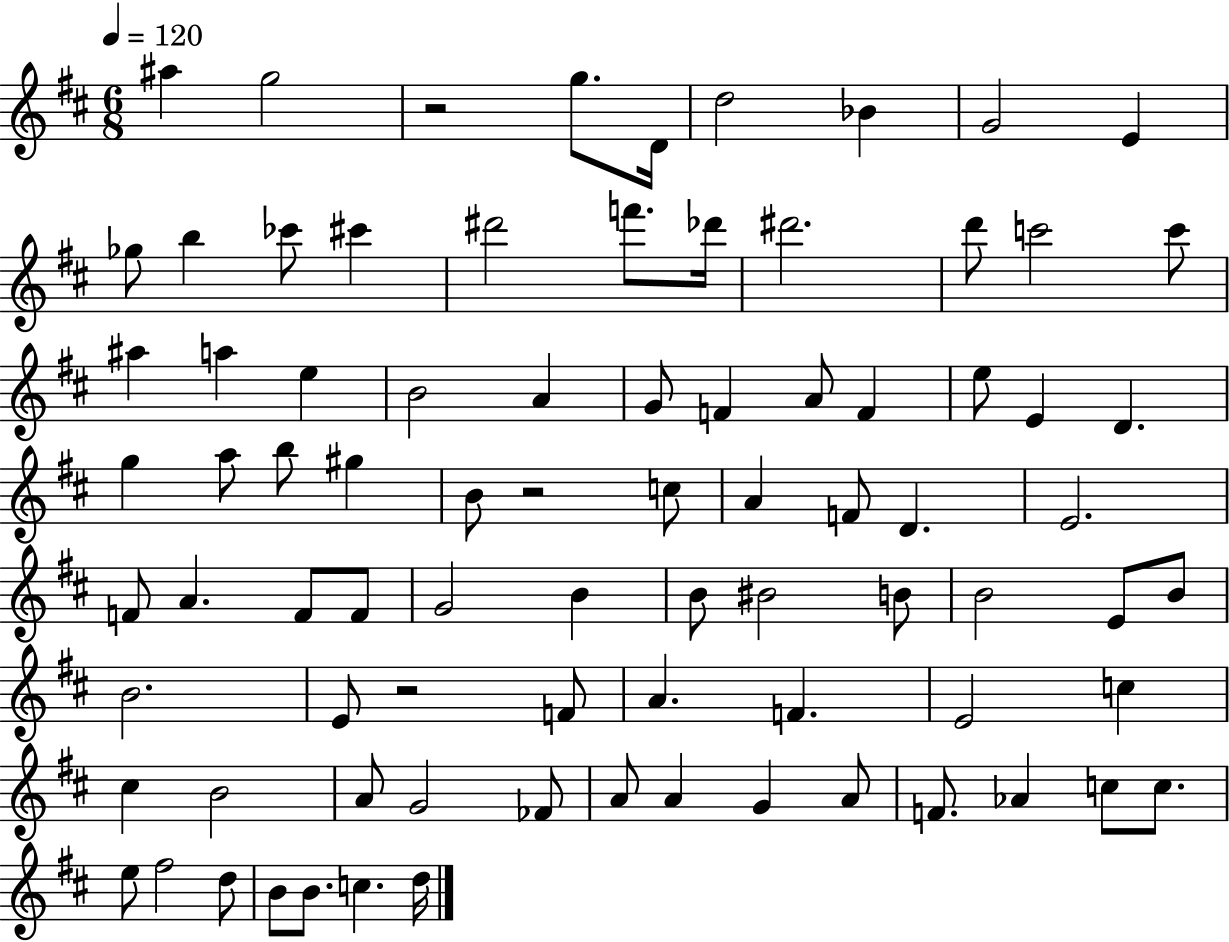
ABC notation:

X:1
T:
M:6/8
L:1/8
Q:1/4=120
K:D
^a2 g4 | z4 g3/2 D/2 | d4 _B2 | G4 E2 |
_g b2 _c' ^c'2 | ^d'4 =f'3/2 _d'/2 | ^d'6 | d' =c'4 =c' |
^a2 =a2 e2 | B4 A2 | G =F2 A =F2 | e E2 D3 |
g2 a b ^g2 | B z4 =c | A2 =F D3 | E6 |
=F A3 =F =F | G4 B2 | B ^B4 =B | B4 E B |
B6 | E z4 =F | A3 =F3 | E4 =c2 |
c2 B4 | A G4 _F | A A2 G2 A | =F3/2 _A2 =c =c3/2 |
e f4 d | B B3/2 =c3 d/2 |]